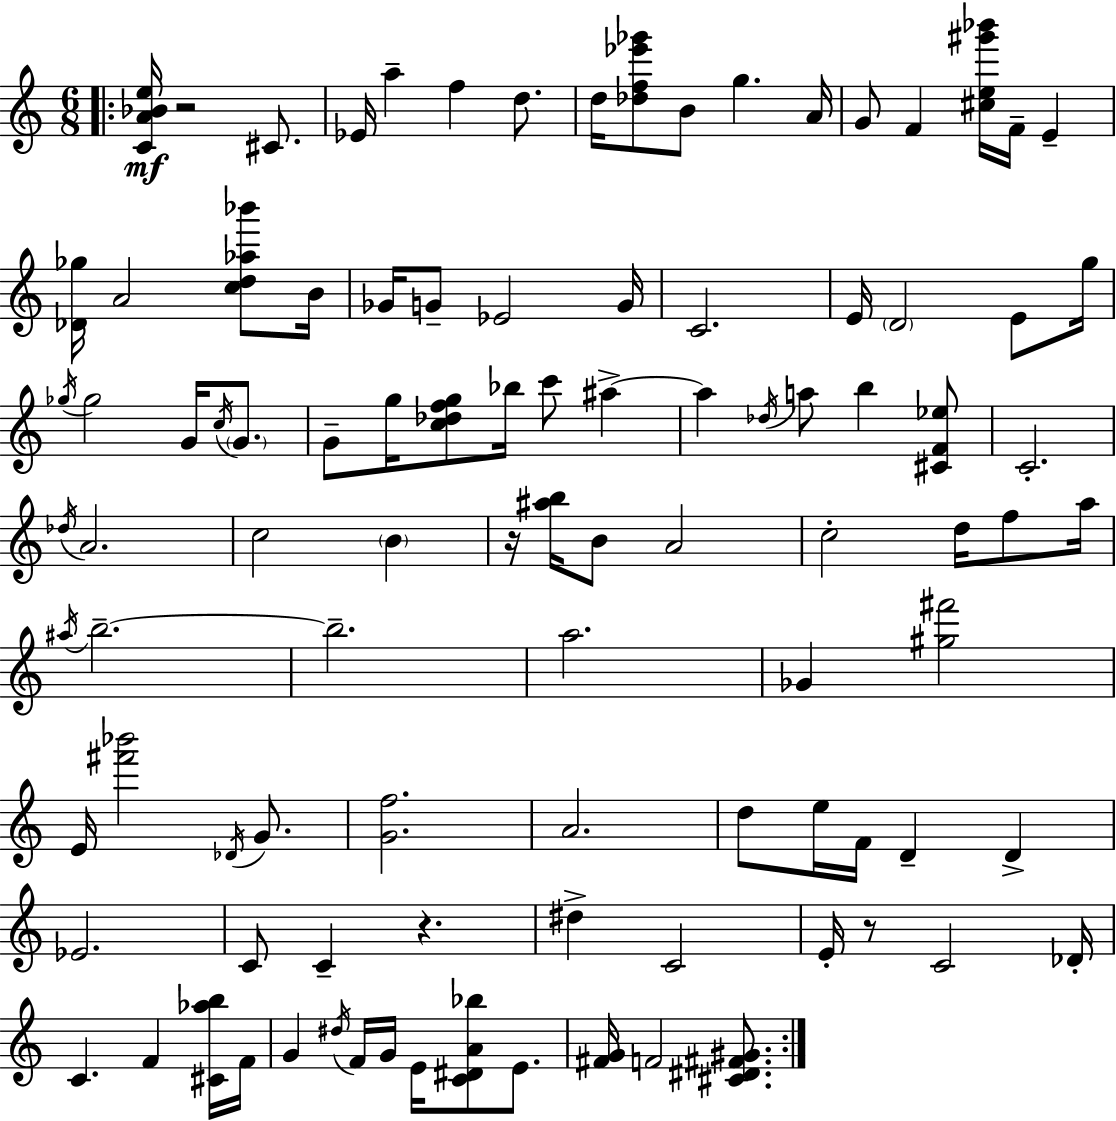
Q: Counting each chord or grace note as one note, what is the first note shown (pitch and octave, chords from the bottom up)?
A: [C4,A4,Bb4,E5]